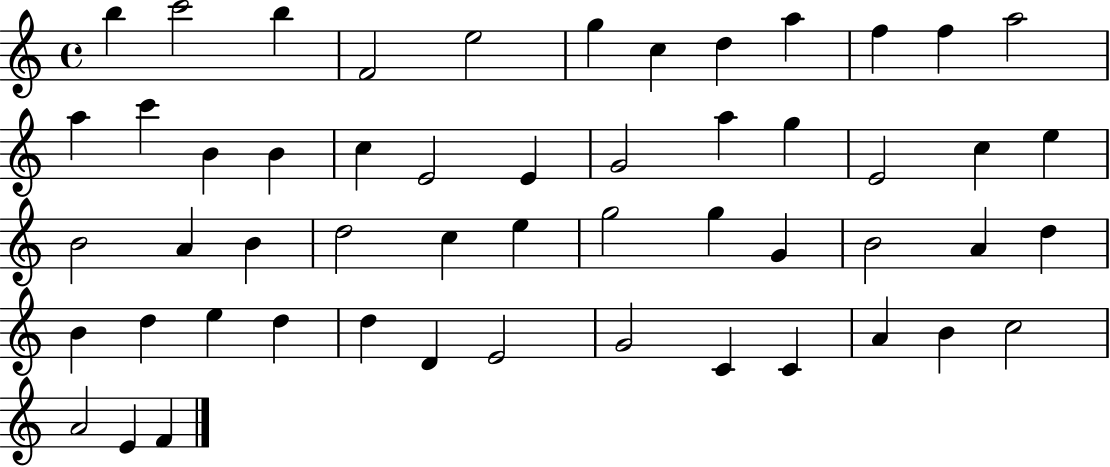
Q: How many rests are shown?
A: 0